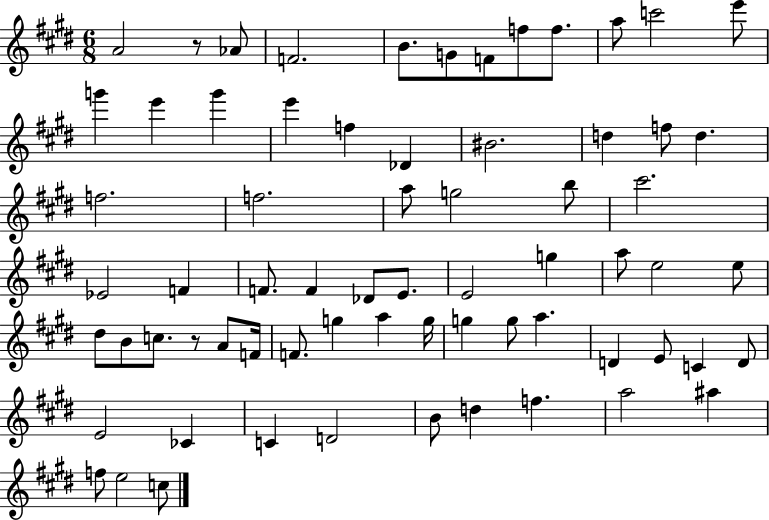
{
  \clef treble
  \numericTimeSignature
  \time 6/8
  \key e \major
  a'2 r8 aes'8 | f'2. | b'8. g'8 f'8 f''8 f''8. | a''8 c'''2 e'''8 | \break g'''4 e'''4 g'''4 | e'''4 f''4 des'4 | bis'2. | d''4 f''8 d''4. | \break f''2. | f''2. | a''8 g''2 b''8 | cis'''2. | \break ees'2 f'4 | f'8. f'4 des'8 e'8. | e'2 g''4 | a''8 e''2 e''8 | \break dis''8 b'8 c''8. r8 a'8 f'16 | f'8. g''4 a''4 g''16 | g''4 g''8 a''4. | d'4 e'8 c'4 d'8 | \break e'2 ces'4 | c'4 d'2 | b'8 d''4 f''4. | a''2 ais''4 | \break f''8 e''2 c''8 | \bar "|."
}